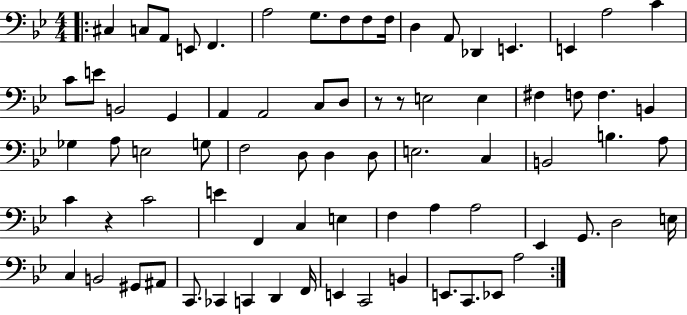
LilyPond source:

{
  \clef bass
  \numericTimeSignature
  \time 4/4
  \key bes \major
  \repeat volta 2 { \bar ".|:" cis4 c8 a,8 e,8 f,4. | a2 g8. f8 f8 f16 | d4 a,8 des,4 e,4. | e,4 a2 c'4 | \break c'8 e'8 b,2 g,4 | a,4 a,2 c8 d8 | r8 r8 e2 e4 | fis4 f8 f4. b,4 | \break ges4 a8 e2 g8 | f2 d8 d4 d8 | e2. c4 | b,2 b4. a8 | \break c'4 r4 c'2 | e'4 f,4 c4 e4 | f4 a4 a2 | ees,4 g,8. d2 e16 | \break c4 b,2 gis,8 ais,8 | c,8. ces,4 c,4 d,4 f,16 | e,4 c,2 b,4 | e,8. c,8. ees,8 a2 | \break }
}